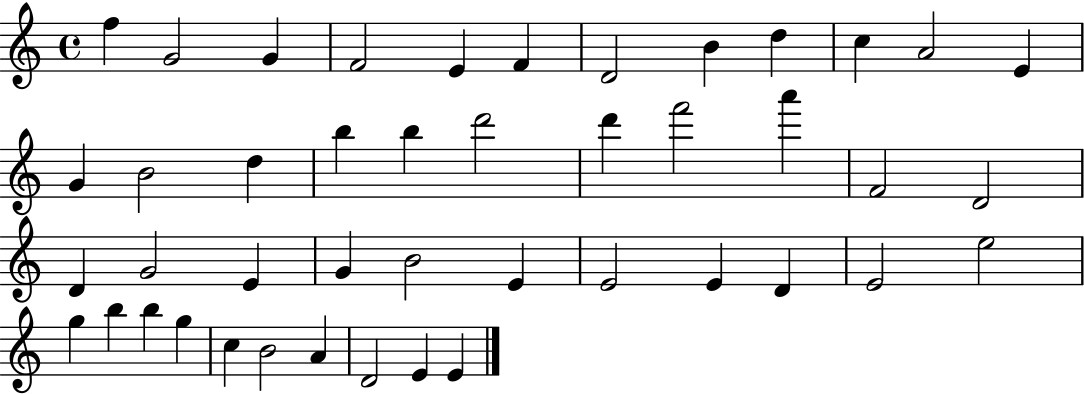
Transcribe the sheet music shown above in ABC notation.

X:1
T:
M:C
L:1/8
K:C
f2 G4 G2 | F4 E2 F2 | D4 B2 d2 | c2 A4 E2 |
G2 B4 d2 | b2 b2 d'4 | d'2 f'4 a'2 | F4 D4 |
D2 G4 E2 | G2 B4 E2 | E4 E2 D2 | E4 e4 |
g2 b2 b2 g2 | c2 B4 A2 | D4 E2 E2 |]